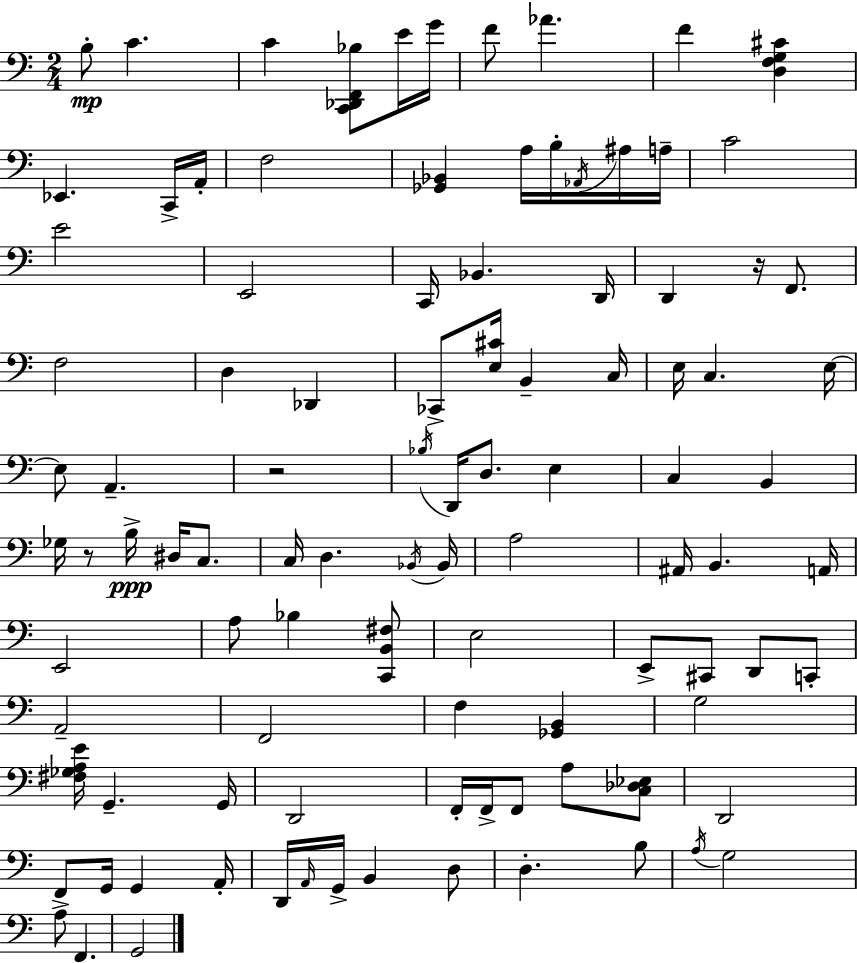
X:1
T:
M:2/4
L:1/8
K:C clef=bass
!mp!.B, C3 | C2 [C,,_D,,F,,_B,] E/2 G/2 | F _A3 | F2 [D,F,G,^C]2 |
_E,,3 !accent!C,,/2 .A,,/2 | F,4 | [_G,,_B,,]2 A,/2 .=B,/2 {/_A,,/2} ^A,/2 !tenuto!=A,/2 | C4 |
E4 | E,,4 | C,,/2 _B,,3 D,,/2 | D,,2 z/2 F,,3/2 |
F,4 | D,2 _D,,2 | !accent!_C,, [E,^C]/2 !tenuto!B,,2 =C,/2 | E,/2 C,3 E,/2- |
E, !tenuto!A,,3 | z4 | {/_B,/2} D,,/2 D,3/2 E,2 | C,2 B,,2 |
_G,/2 z !ppp!!accent!B,/2 ^D,/2 C,3/2 | C,/2 D,3 {/_B,,/2} _B,,/2 | A,4 | ^A,,/2 B,,3 =A,,/2 |
E,,4 | A, _B,2 [C,,=B,,^F,] | E,4 | !accent!E,, ^C,, D,, .=C,, |
!tenuto!A,,4 | F,,4 | F,2 [_G,,B,,]2 | G,4 |
[^F,_G,A,E]/2 !tenuto!=G,,3 =G,,/2 | D,,4 | .F,,/2 !accent!F,,/2 F,, A, [C,_D,_E,] | D,,4 |
!accent!F,, G,,/2 G,,2 .A,,/2 | D,,/2 {A,,/2} !accent!G,,/2 B,,2 D, | .D,3 B, | {/A,/2} G,4 |
A, F,,3 | G,,4 |]